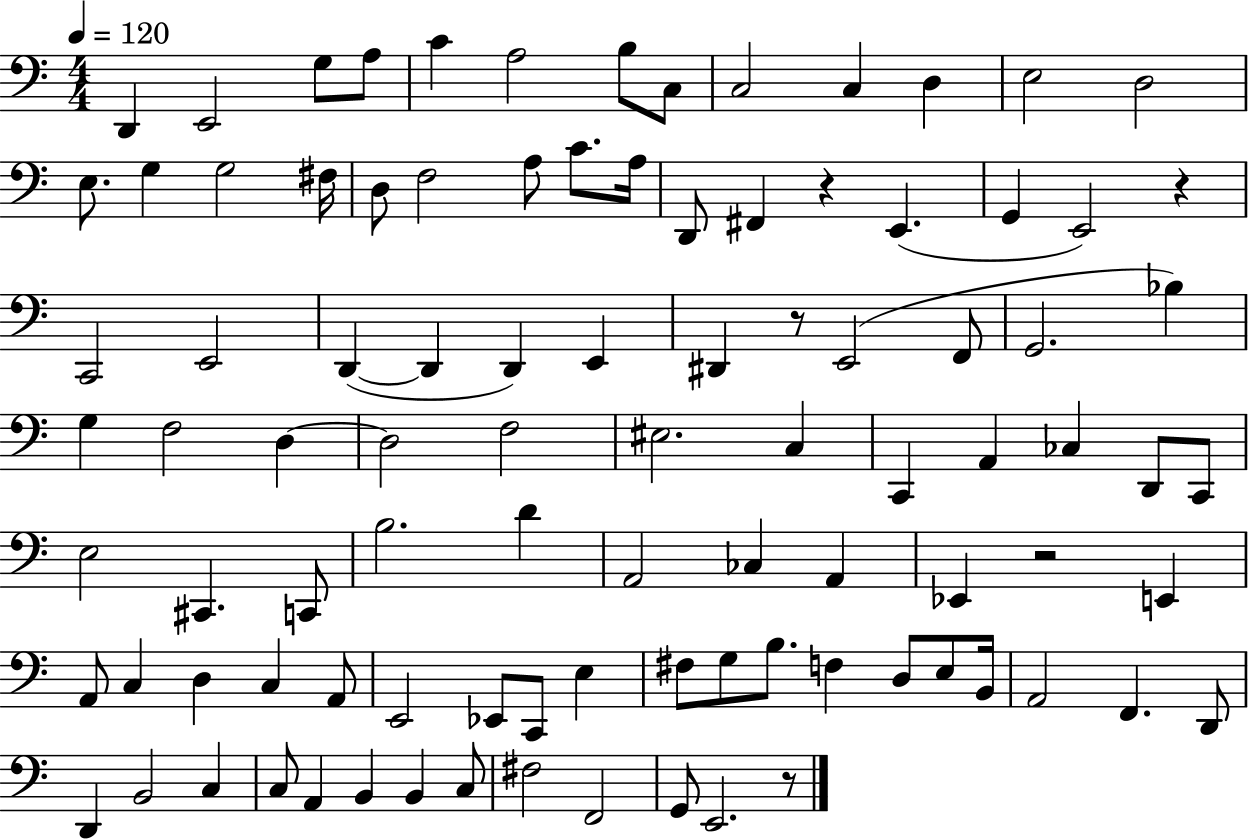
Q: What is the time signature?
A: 4/4